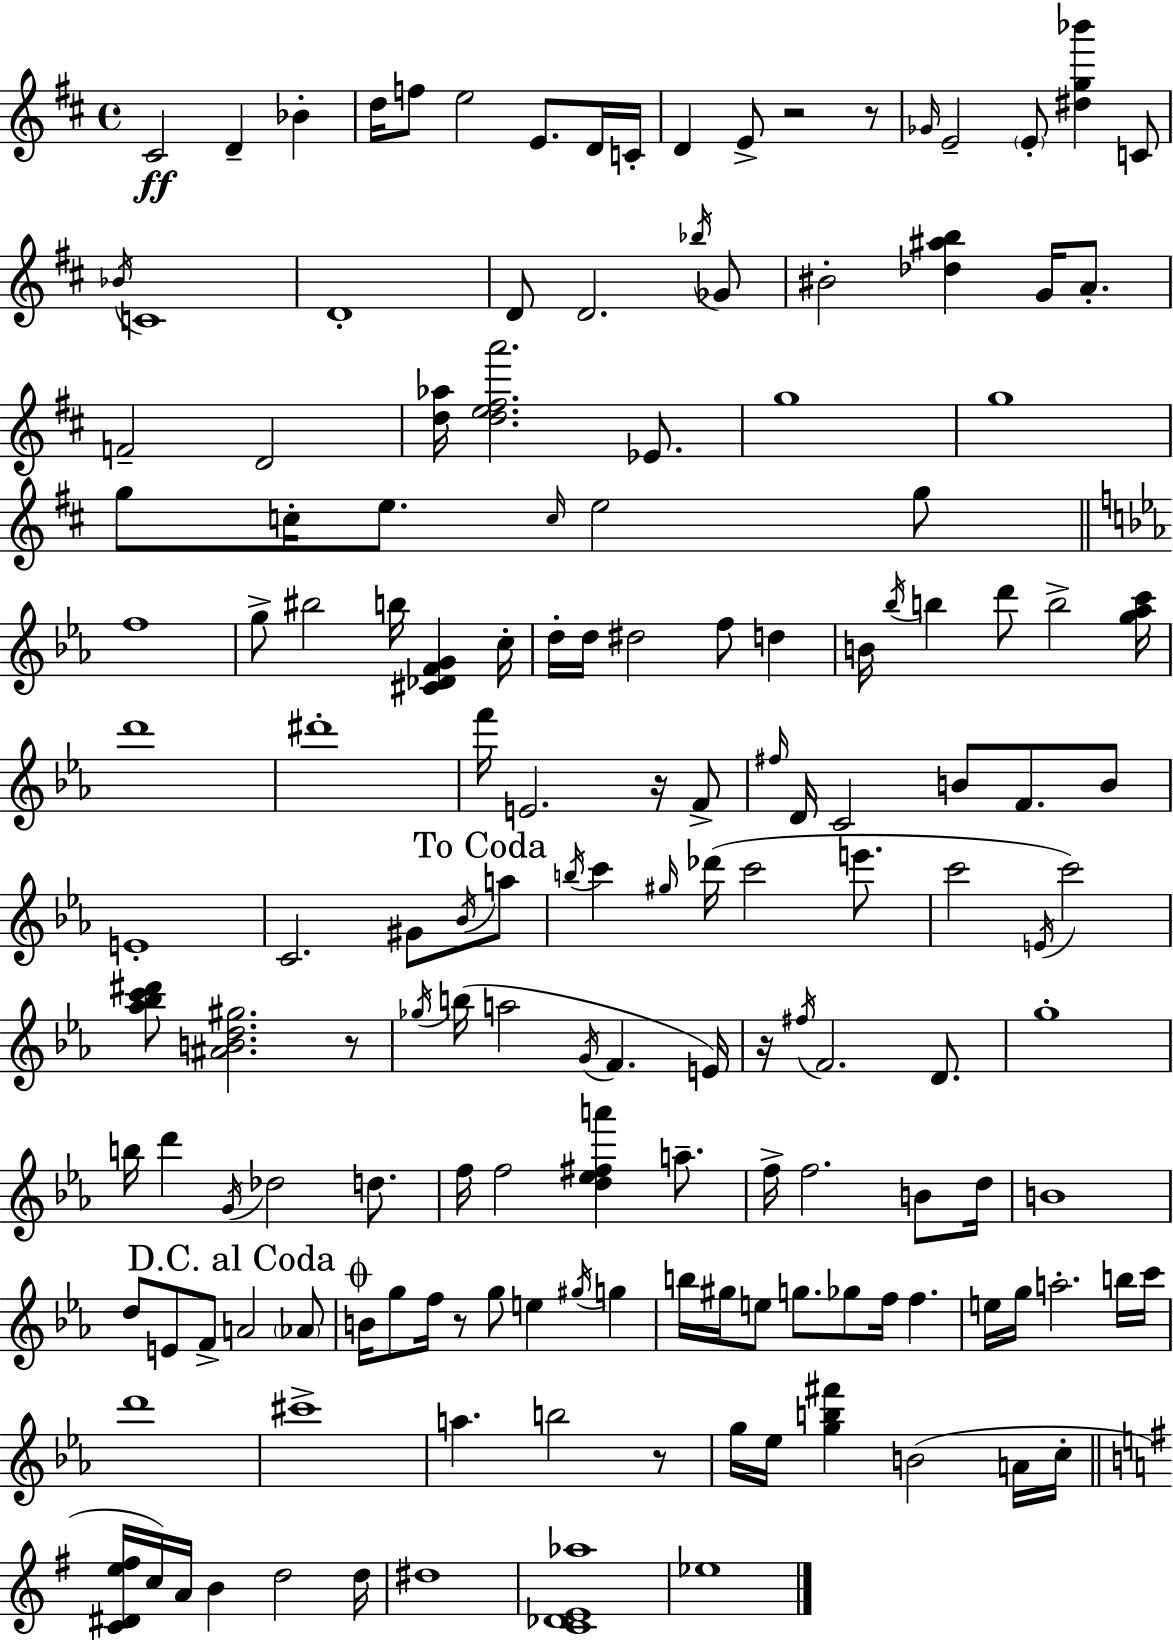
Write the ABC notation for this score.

X:1
T:
M:C
L:1/8
K:D
!ff!C4 !tenuto!D2 ._B2 | d/2 =f e4 E3/2 D/2 .=C/2 | D2 !accent!E z4 z | {_G/2} !tenuto!E4 .E [^d=g_b']2 =C |
{/_B/2} =C8 | .D8 | D D6 {/_b/2} _G | .^B4 [_d^a=b]2 G/2 .=A3/2 |
!tenuto!=F4 D4 | [d_a]/2 [def=a']6 _E3/2 | g8 | g8 |
g .=c/2 e3/2 {=c/2} e4 g ||
K:Cm
f8 | !accent!g ^b4 =b/2 [^C_DFG]2 .=c/2 | .d/2 d/2 ^d4 f =d2 | =B/2 {/_b/2} =b2 d' !accent!=b4 [gac']/2 |
d'8 | .^d'8 | f'/2 =E6 z/2 !accent!F | {^f/2} D/2 C4 =B =F3/2 =B |
.=E8 | C6 ^G {/B/2} =a "^To Coda"| {/=b/2} c'2 {^g/2} (_d'/2 c'4 =e'3/2 | c'4 {/=E/2} c'4) |
[abc'^d'] [^A=B=d^g]6 z | {/_g/2} (=b/2 =a4 {/=G/2} F3 =E/2) | z/2 {/^f/2} =F6 D3/2 | .g8 |
=b/2 d'2 {/G/2} _d4 =d3/2 | f/2 f4 [de^f=a']2 !tenuto!=a3/2 | !accent!f/2 f6 =B d/2 | =B8 |
d =E !accent!F =A4 _A "^D.C. al Coda"| !coda!=B/2 g f/2 z g =e2 {/^g/2} =g2 | =b/2 ^g/2 =e =g3/2 _g f/2 f3 | =e/2 g/2 .=a6 =b/2 c'/2 |
d'8 | !accent!^c'8 | =a3 =b4 z | g/2 e/2 [g=b^f']2 (=B4 =A/2 .c/2 ||
K:G
[C^Def]/2 c/2) A/2 B2 =d4 =d/2 | ^d8 | [C_DE_a]8 | _e8 |]